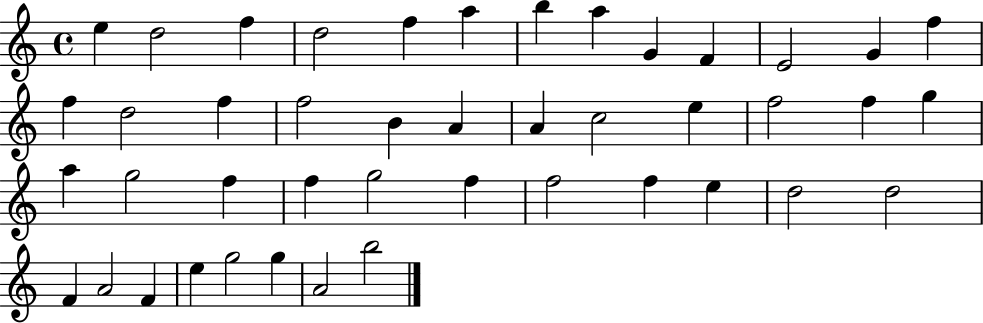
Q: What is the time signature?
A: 4/4